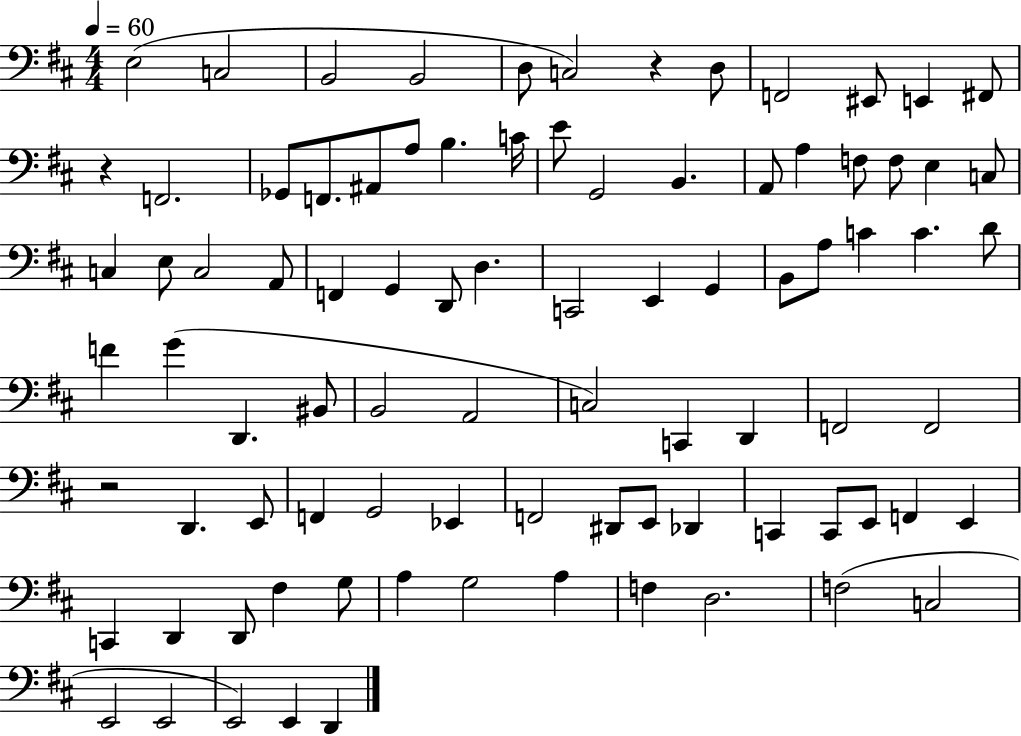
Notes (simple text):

E3/h C3/h B2/h B2/h D3/e C3/h R/q D3/e F2/h E#2/e E2/q F#2/e R/q F2/h. Gb2/e F2/e. A#2/e A3/e B3/q. C4/s E4/e G2/h B2/q. A2/e A3/q F3/e F3/e E3/q C3/e C3/q E3/e C3/h A2/e F2/q G2/q D2/e D3/q. C2/h E2/q G2/q B2/e A3/e C4/q C4/q. D4/e F4/q G4/q D2/q. B#2/e B2/h A2/h C3/h C2/q D2/q F2/h F2/h R/h D2/q. E2/e F2/q G2/h Eb2/q F2/h D#2/e E2/e Db2/q C2/q C2/e E2/e F2/q E2/q C2/q D2/q D2/e F#3/q G3/e A3/q G3/h A3/q F3/q D3/h. F3/h C3/h E2/h E2/h E2/h E2/q D2/q